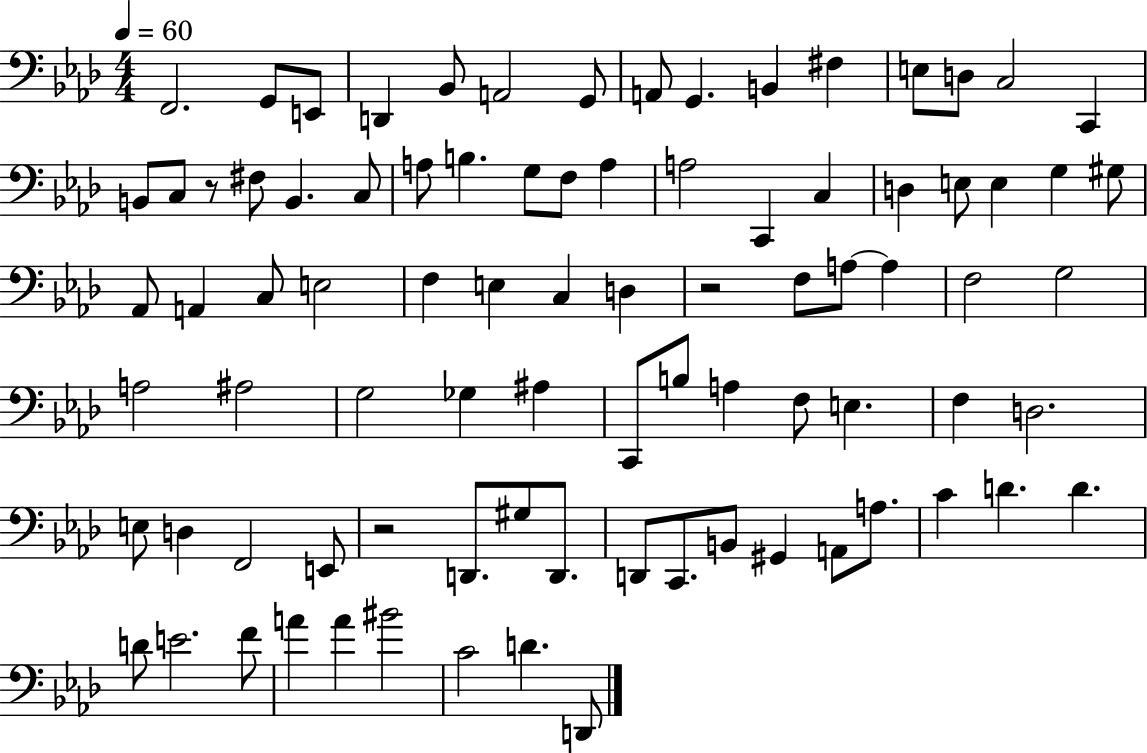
F2/h. G2/e E2/e D2/q Bb2/e A2/h G2/e A2/e G2/q. B2/q F#3/q E3/e D3/e C3/h C2/q B2/e C3/e R/e F#3/e B2/q. C3/e A3/e B3/q. G3/e F3/e A3/q A3/h C2/q C3/q D3/q E3/e E3/q G3/q G#3/e Ab2/e A2/q C3/e E3/h F3/q E3/q C3/q D3/q R/h F3/e A3/e A3/q F3/h G3/h A3/h A#3/h G3/h Gb3/q A#3/q C2/e B3/e A3/q F3/e E3/q. F3/q D3/h. E3/e D3/q F2/h E2/e R/h D2/e. G#3/e D2/e. D2/e C2/e. B2/e G#2/q A2/e A3/e. C4/q D4/q. D4/q. D4/e E4/h. F4/e A4/q A4/q B#4/h C4/h D4/q. D2/e